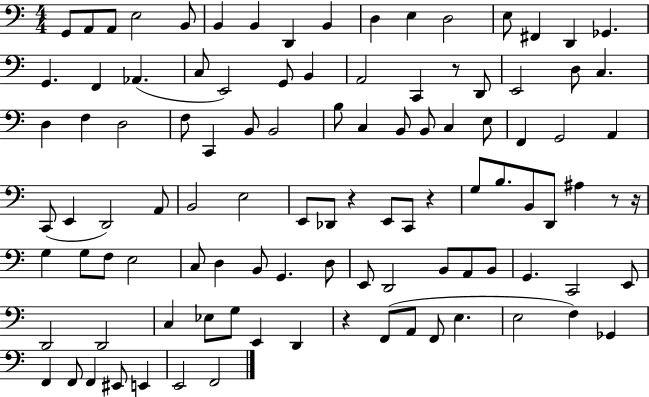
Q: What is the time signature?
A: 4/4